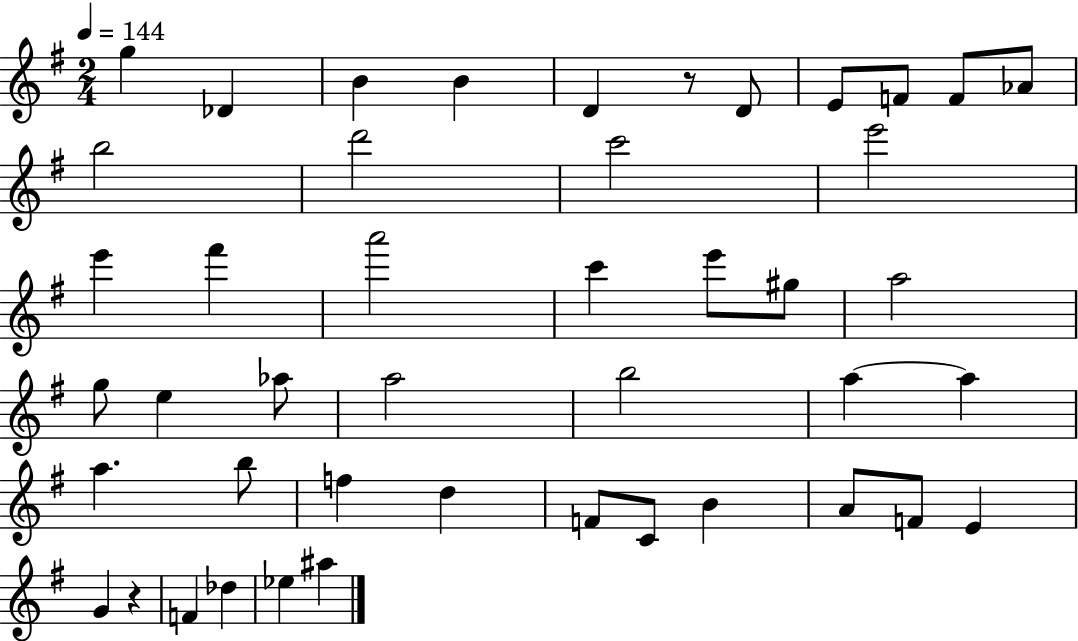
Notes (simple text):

G5/q Db4/q B4/q B4/q D4/q R/e D4/e E4/e F4/e F4/e Ab4/e B5/h D6/h C6/h E6/h E6/q F#6/q A6/h C6/q E6/e G#5/e A5/h G5/e E5/q Ab5/e A5/h B5/h A5/q A5/q A5/q. B5/e F5/q D5/q F4/e C4/e B4/q A4/e F4/e E4/q G4/q R/q F4/q Db5/q Eb5/q A#5/q